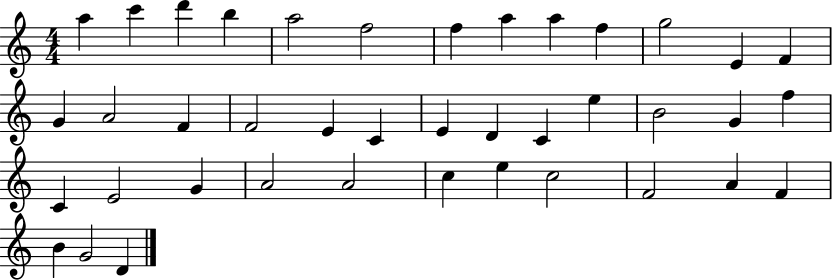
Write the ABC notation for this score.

X:1
T:
M:4/4
L:1/8
K:C
a2 c'2 d'2 b2 | a4 f4 | f2 a2 a2 f2 | g4 E2 F2 |
G2 A4 F2 | F4 E2 C2 | E2 D2 C2 e2 | B4 G2 f2 |
C2 E4 G2 | A4 A4 | c2 e2 c4 | F4 A2 F2 |
B2 G4 D2 |]